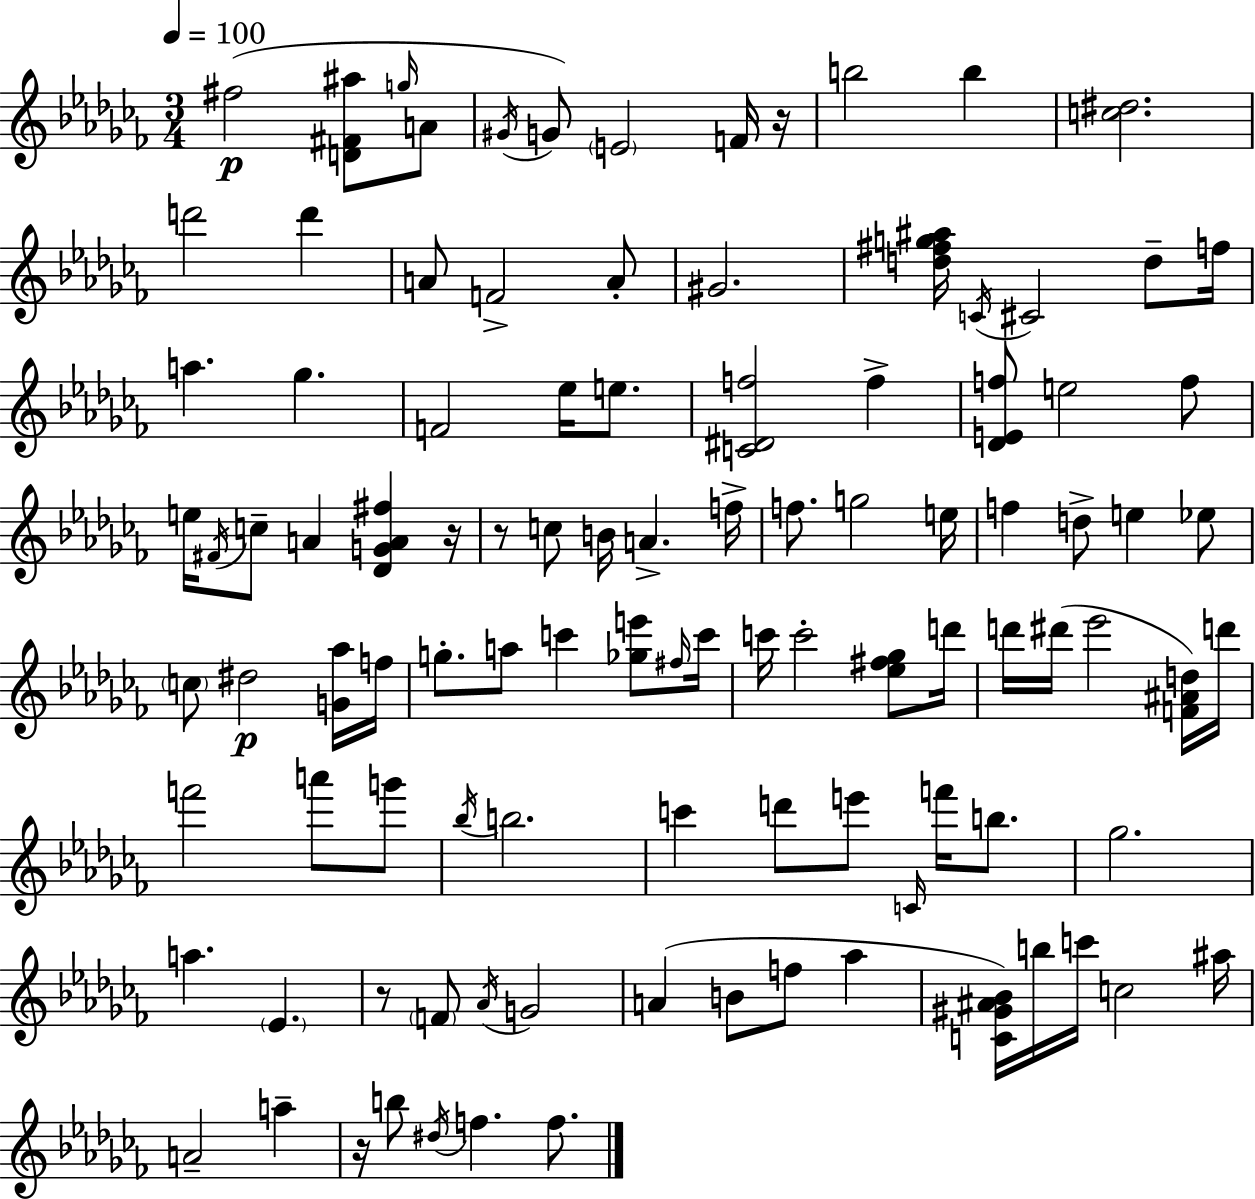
X:1
T:
M:3/4
L:1/8
Q:1/4=100
K:Abm
(!p!^f4 [=D^F^a] {=g/2} =A | {/^G/2} =G) =E4 =F/2 z/2 | =b4 =b2 | [=c^d]6 |
=d'4 =d'2 | =A !accent!=F4 .=A | ^G6 | [=d^f=g^a]/2 {/=C/2} ^C4 !tenuto!=d =f/2 |
=a3 g3 | =F4 e/2 =e3/2 | [=C^D=f]4 !accent!=f2 | [D=E=f] =e4 =f |
=e/2 {/^F/2} !tenuto!=c =A2 [D=G=A^f]2 z/2 | z =c =B/2 !accent!=A3 !accent!=f/2 | =f3/2 =g4 =e/2 | =f2 !accent!=d =e2 _e |
=c !p!^d4 [=Ga]/2 =f/2 | .=g3/2 =a =c'2 [_g=e'] {^f/2} =c'/2 | =c'/2 .=c'4 [e^fg] =d'/2 | =d'/2 (^d'/2 e'4 [=F^A=d]/2) =d'/2 |
=f'4 =a' =g' | {/b/2} =b6 | =c'2 =d' =e' {=C/2} =f'/2 =b3/2 | g6 |
=a3 E3 | z =F {/A/2} =G4 | (=A2 =B =f _a2 | [=C^G^AB]/2) =b/2 =c'/2 =c4 ^a/2 |
!tenuto!=A4 !tenuto!=a2 | z/2 =b {/^d/2} =f3 =f3/2 |]